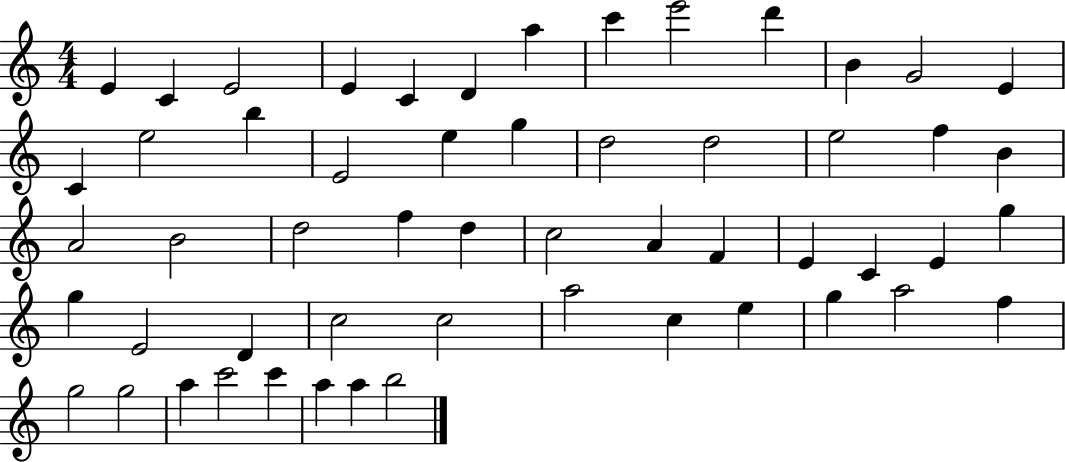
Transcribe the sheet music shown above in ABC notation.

X:1
T:
M:4/4
L:1/8
K:C
E2 C2 E4 | E2 C2 D2 a2 | c'2 e'4 d'2 | B2 G4 E2 |
C2 e4 b2 | E4 e2 g2 | d4 d4 | e4 f2 B2 |
A4 B4 | d4 f2 d2 | c4 A2 F2 | E2 C2 E2 g2 |
g2 E4 D2 | c4 c4 | a4 c2 e2 | g2 a4 f2 |
g4 g4 | a2 c'4 c'2 | a2 a2 b4 |]